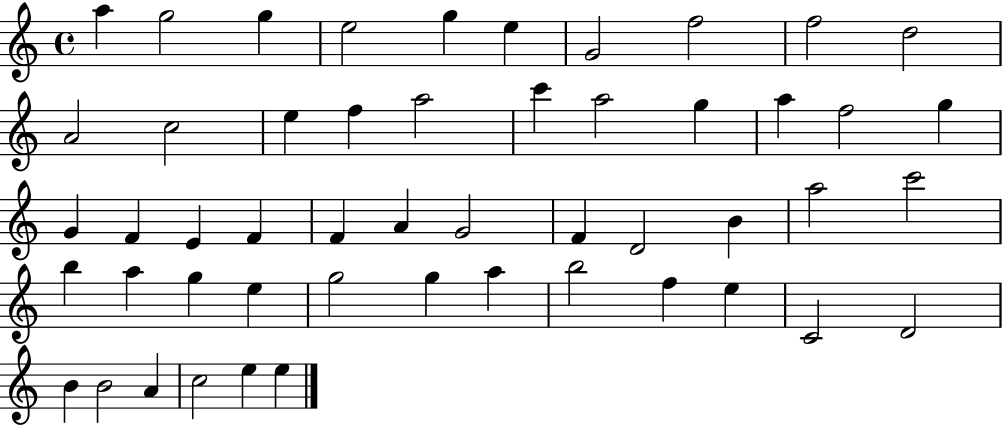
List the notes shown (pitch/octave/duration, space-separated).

A5/q G5/h G5/q E5/h G5/q E5/q G4/h F5/h F5/h D5/h A4/h C5/h E5/q F5/q A5/h C6/q A5/h G5/q A5/q F5/h G5/q G4/q F4/q E4/q F4/q F4/q A4/q G4/h F4/q D4/h B4/q A5/h C6/h B5/q A5/q G5/q E5/q G5/h G5/q A5/q B5/h F5/q E5/q C4/h D4/h B4/q B4/h A4/q C5/h E5/q E5/q